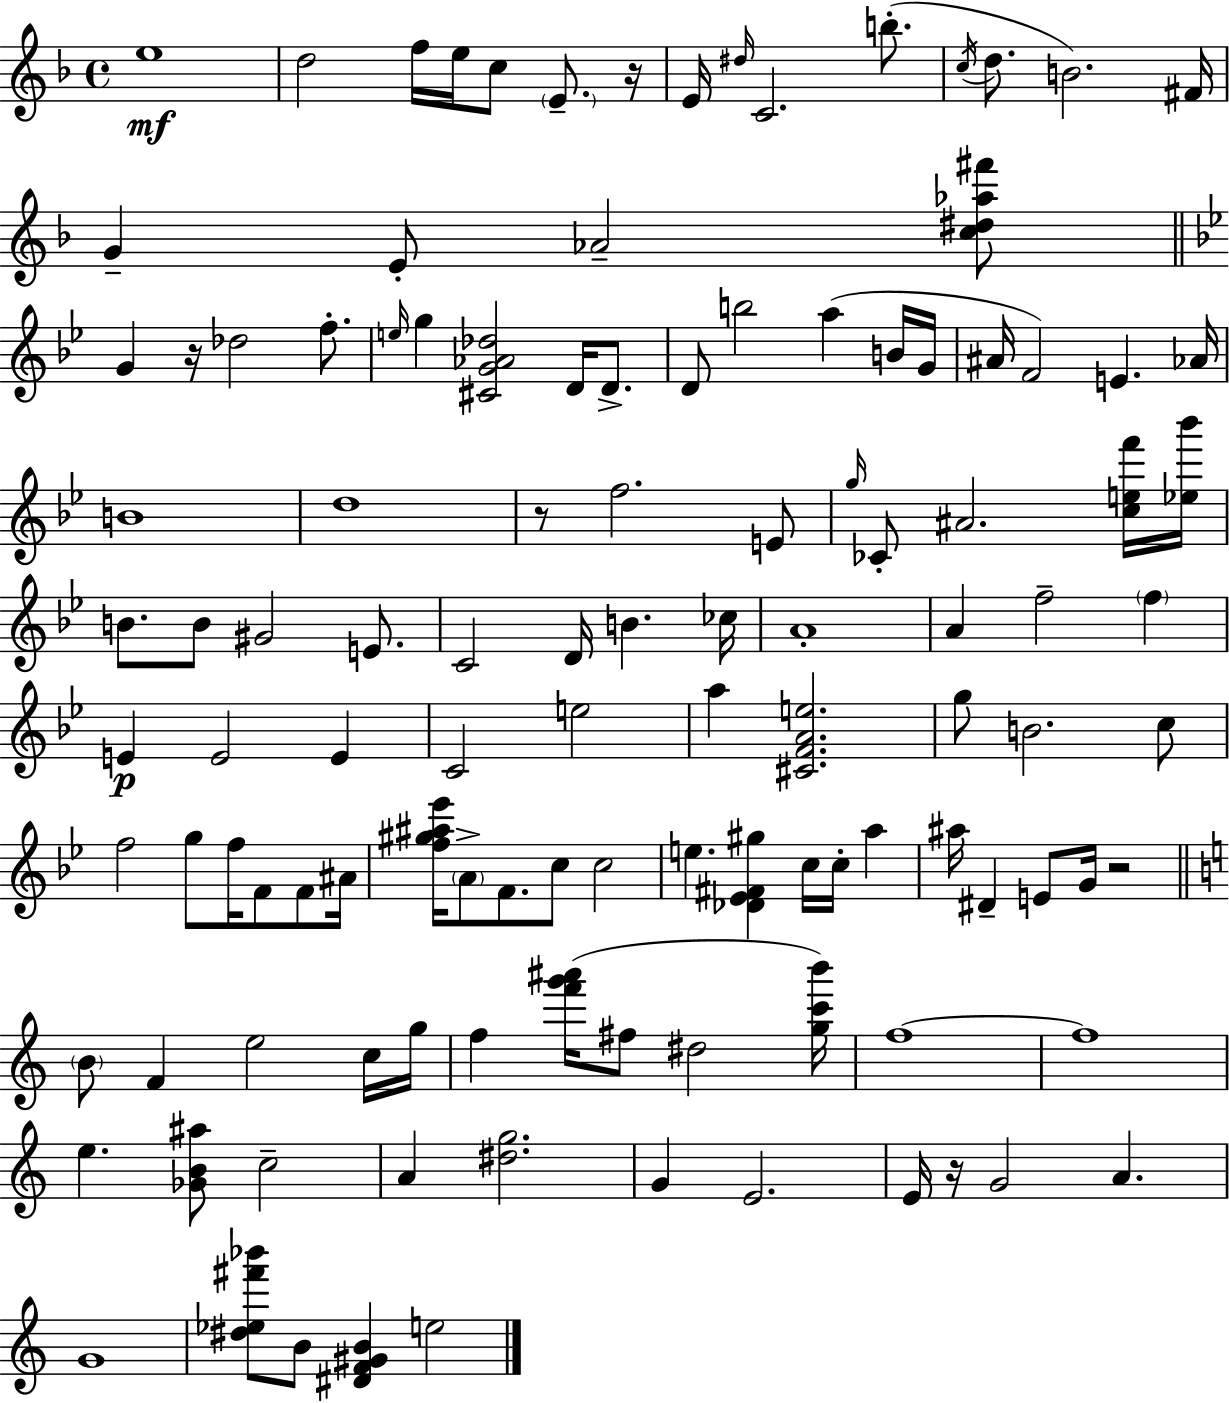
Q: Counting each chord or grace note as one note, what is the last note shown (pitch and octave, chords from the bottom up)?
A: E5